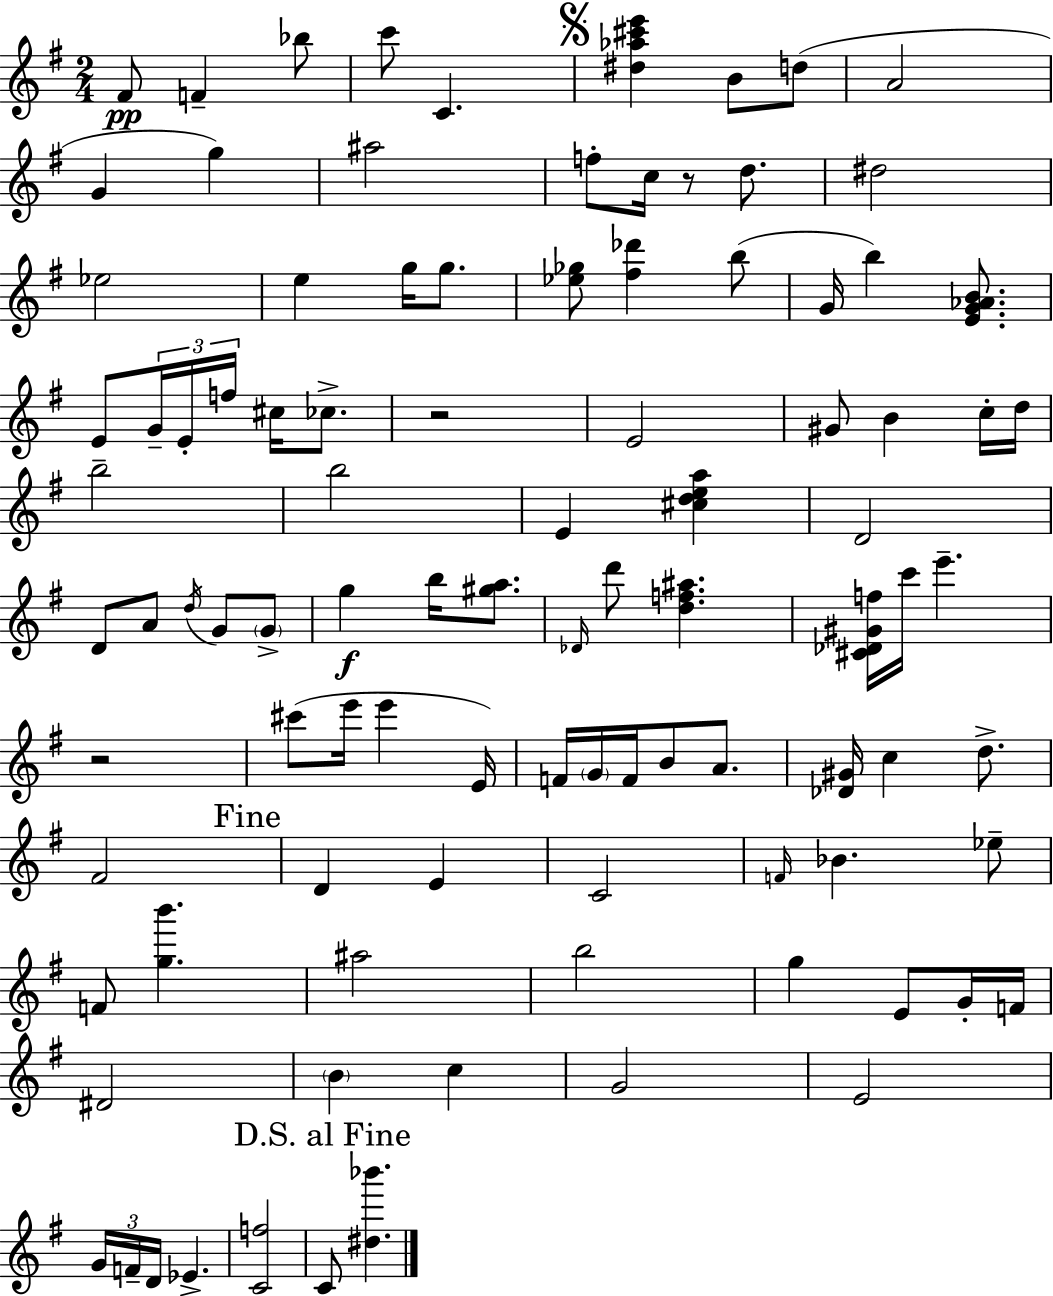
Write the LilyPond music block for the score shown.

{
  \clef treble
  \numericTimeSignature
  \time 2/4
  \key g \major
  fis'8\pp f'4-- bes''8 | c'''8 c'4. | \mark \markup { \musicglyph "scripts.segno" } <dis'' aes'' cis''' e'''>4 b'8 d''8( | a'2 | \break g'4 g''4) | ais''2 | f''8-. c''16 r8 d''8. | dis''2 | \break ees''2 | e''4 g''16 g''8. | <ees'' ges''>8 <fis'' des'''>4 b''8( | g'16 b''4) <e' g' aes' b'>8. | \break e'8 \tuplet 3/2 { g'16-- e'16-. f''16 } cis''16 ces''8.-> | r2 | e'2 | gis'8 b'4 c''16-. d''16 | \break b''2-- | b''2 | e'4 <cis'' d'' e'' a''>4 | d'2 | \break d'8 a'8 \acciaccatura { d''16 } g'8 \parenthesize g'8-> | g''4\f b''16 <gis'' a''>8. | \grace { des'16 } d'''8 <d'' f'' ais''>4. | <cis' des' gis' f''>16 c'''16 e'''4.-- | \break r2 | cis'''8( e'''16 e'''4 e'16) | f'16 \parenthesize g'16 f'16 b'8 a'8. | <des' gis'>16 c''4 d''8.-> | \break fis'2 | \once \override Score.RehearsalMark.break-visibility = #begin-of-line-invisible \once \override Score.RehearsalMark.self-alignment-X = #RIGHT \mark "Fine" d'4 e'4 | c'2 | \grace { f'16 } bes'4. ees''8-- | \break f'8 <g'' b'''>4. | ais''2 | b''2 | g''4 e'8 g'16-. f'16 | \break dis'2 | \parenthesize b'4 c''4 | g'2 | e'2 | \break \tuplet 3/2 { g'16 f'16-- d'16 } ees'4.-> | <c' f''>2 | c'8 <dis'' bes'''>4. | \once \override Score.RehearsalMark.break-visibility = #begin-of-line-invisible \once \override Score.RehearsalMark.self-alignment-X = #RIGHT \mark "D.S. al Fine" \bar "|."
}